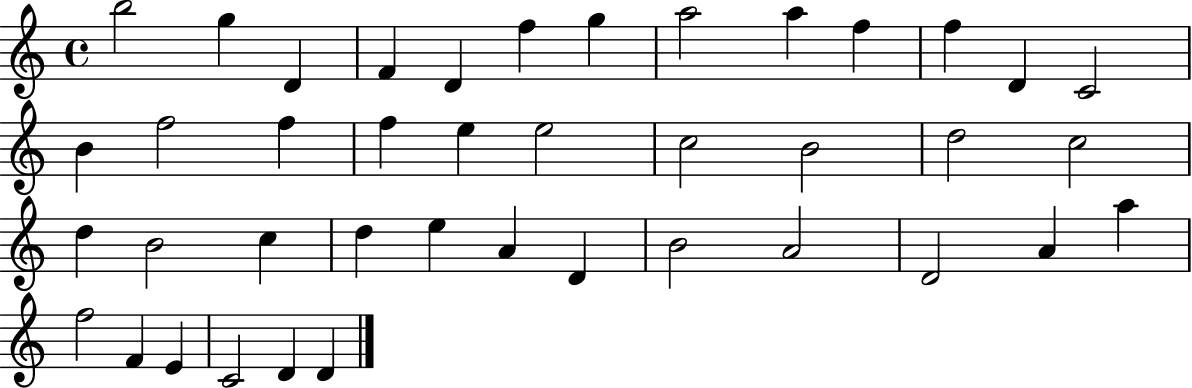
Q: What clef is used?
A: treble